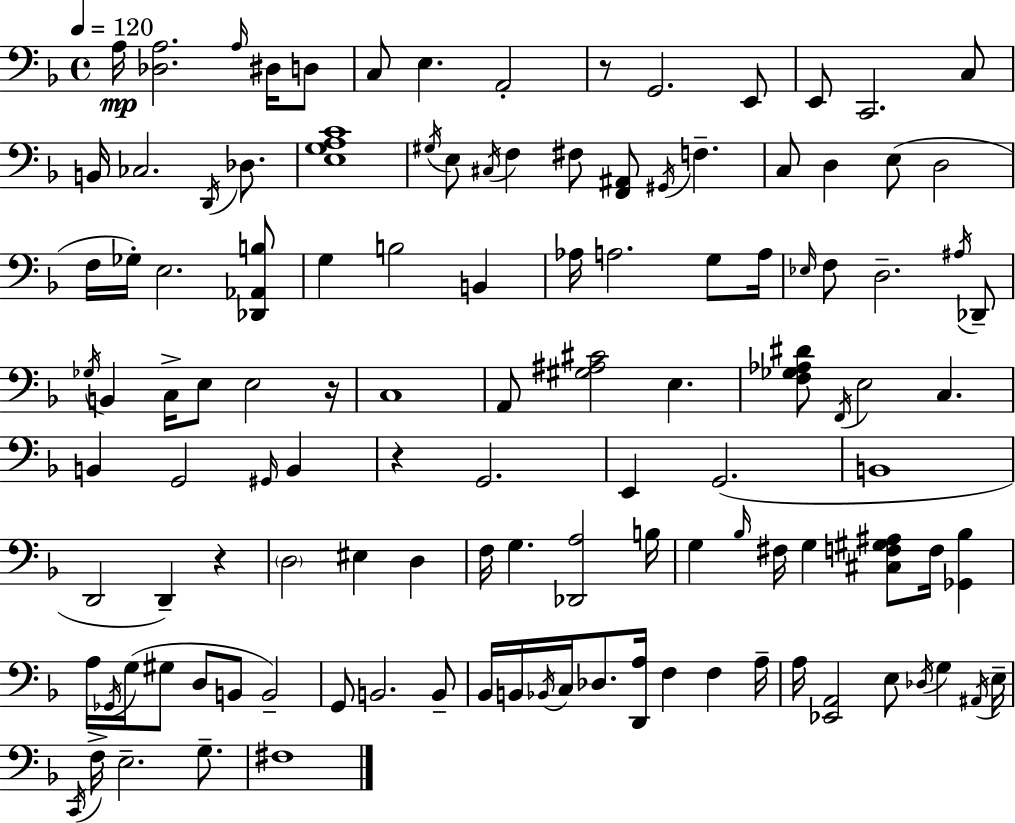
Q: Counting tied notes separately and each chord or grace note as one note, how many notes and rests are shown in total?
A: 118